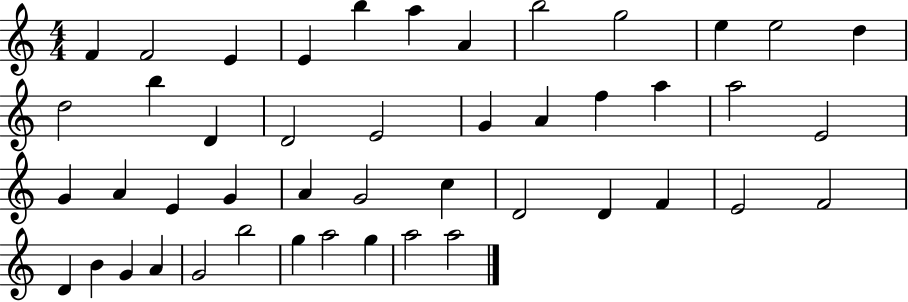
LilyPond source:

{
  \clef treble
  \numericTimeSignature
  \time 4/4
  \key c \major
  f'4 f'2 e'4 | e'4 b''4 a''4 a'4 | b''2 g''2 | e''4 e''2 d''4 | \break d''2 b''4 d'4 | d'2 e'2 | g'4 a'4 f''4 a''4 | a''2 e'2 | \break g'4 a'4 e'4 g'4 | a'4 g'2 c''4 | d'2 d'4 f'4 | e'2 f'2 | \break d'4 b'4 g'4 a'4 | g'2 b''2 | g''4 a''2 g''4 | a''2 a''2 | \break \bar "|."
}